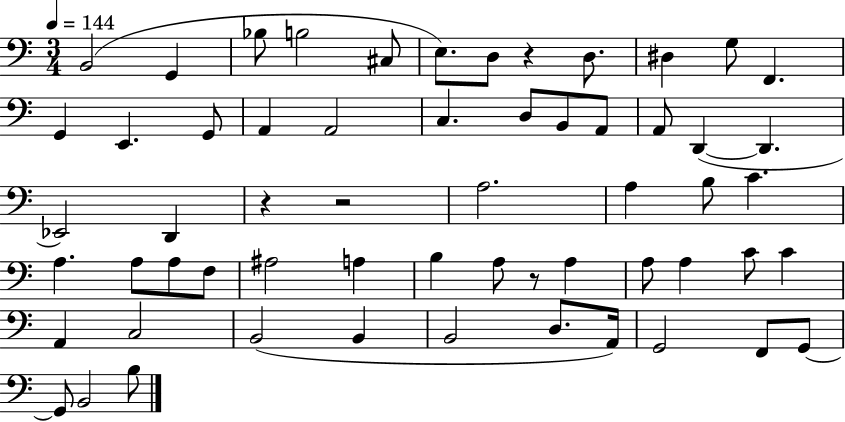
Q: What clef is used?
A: bass